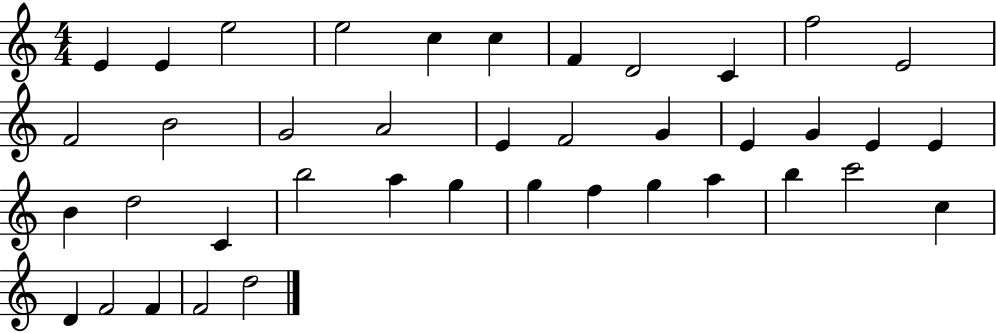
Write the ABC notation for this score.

X:1
T:
M:4/4
L:1/8
K:C
E2 E2 e4 | e4 c2 c2 | F2 D4 C2 | f4 E4 |
F4 B4 | G4 A4 | E2 F4 G2 | E2 G2 E2 E2 |
B2 d4 C2 | b4 a2 g2 | g2 f2 g2 a2 | b2 c'4 c2 |
D2 F4 F2 | F4 d4 |]